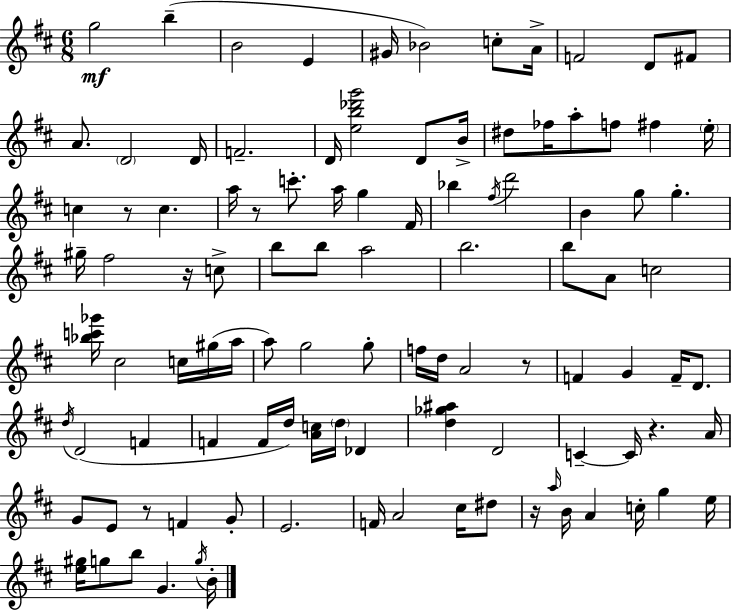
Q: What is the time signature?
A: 6/8